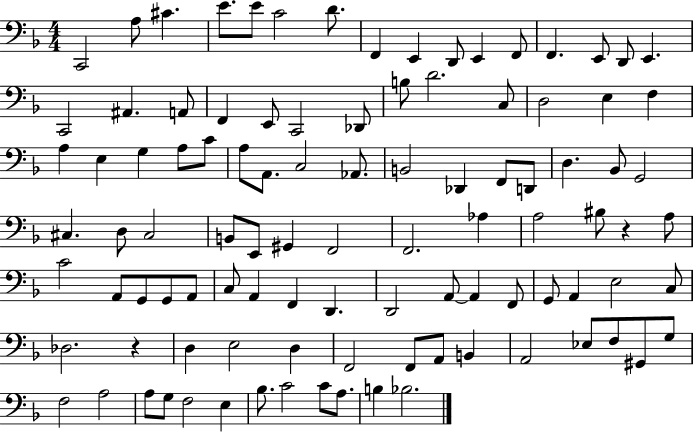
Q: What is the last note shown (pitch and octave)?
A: Bb3